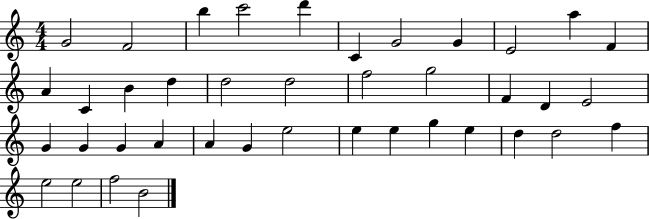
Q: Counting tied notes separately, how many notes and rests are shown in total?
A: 40